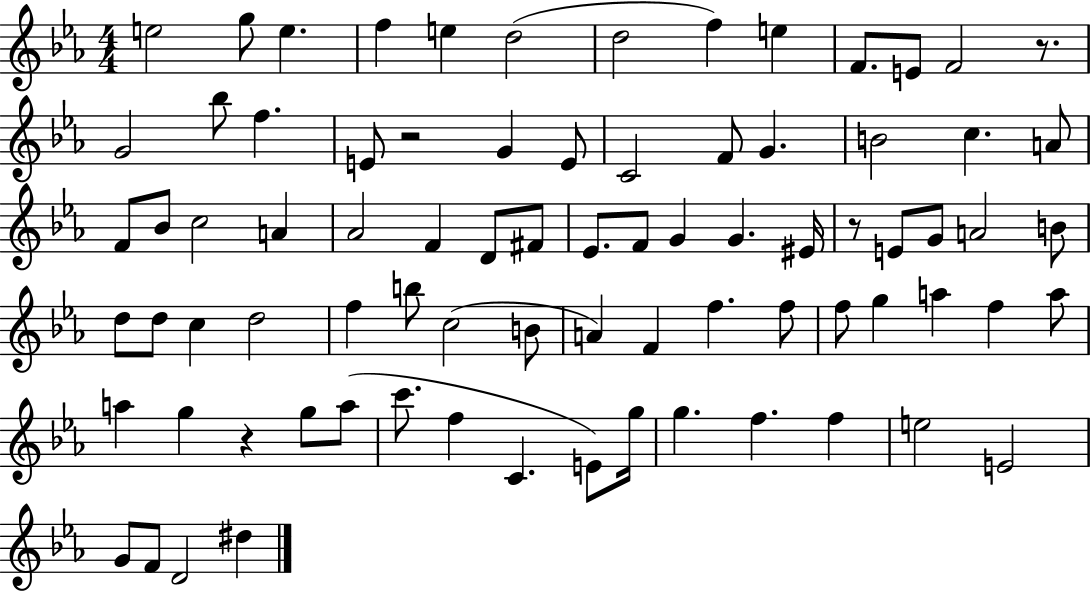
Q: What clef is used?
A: treble